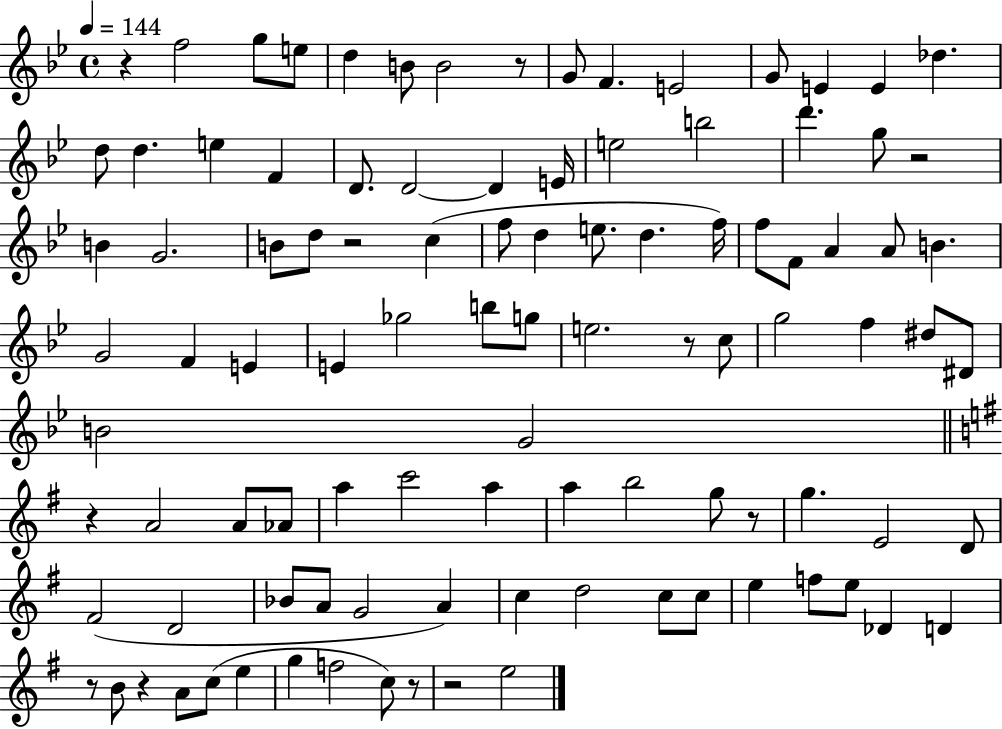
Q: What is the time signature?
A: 4/4